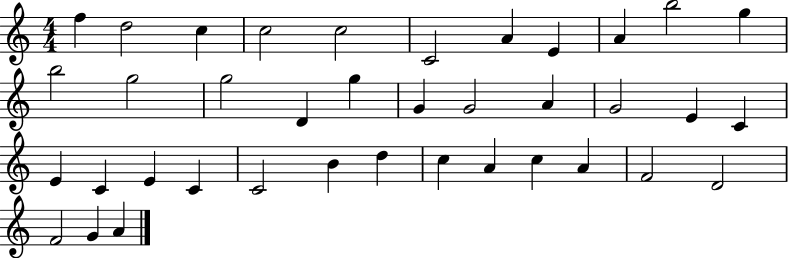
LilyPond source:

{
  \clef treble
  \numericTimeSignature
  \time 4/4
  \key c \major
  f''4 d''2 c''4 | c''2 c''2 | c'2 a'4 e'4 | a'4 b''2 g''4 | \break b''2 g''2 | g''2 d'4 g''4 | g'4 g'2 a'4 | g'2 e'4 c'4 | \break e'4 c'4 e'4 c'4 | c'2 b'4 d''4 | c''4 a'4 c''4 a'4 | f'2 d'2 | \break f'2 g'4 a'4 | \bar "|."
}